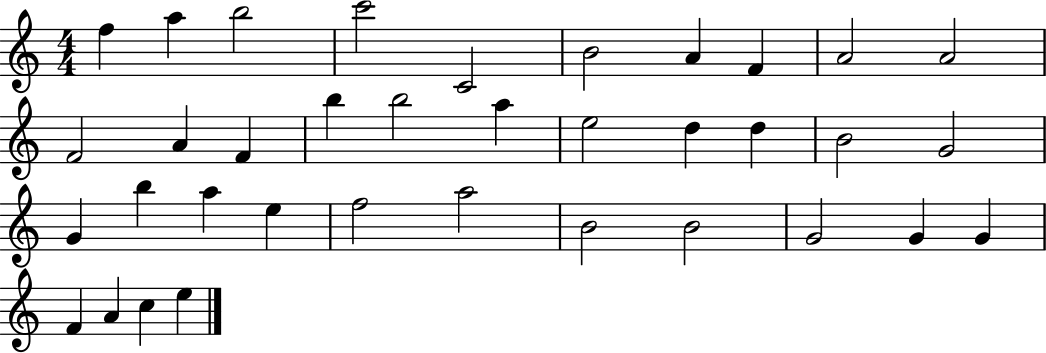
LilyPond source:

{
  \clef treble
  \numericTimeSignature
  \time 4/4
  \key c \major
  f''4 a''4 b''2 | c'''2 c'2 | b'2 a'4 f'4 | a'2 a'2 | \break f'2 a'4 f'4 | b''4 b''2 a''4 | e''2 d''4 d''4 | b'2 g'2 | \break g'4 b''4 a''4 e''4 | f''2 a''2 | b'2 b'2 | g'2 g'4 g'4 | \break f'4 a'4 c''4 e''4 | \bar "|."
}